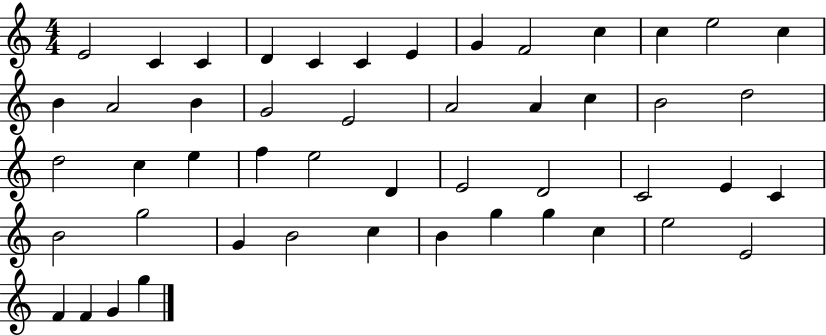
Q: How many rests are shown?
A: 0